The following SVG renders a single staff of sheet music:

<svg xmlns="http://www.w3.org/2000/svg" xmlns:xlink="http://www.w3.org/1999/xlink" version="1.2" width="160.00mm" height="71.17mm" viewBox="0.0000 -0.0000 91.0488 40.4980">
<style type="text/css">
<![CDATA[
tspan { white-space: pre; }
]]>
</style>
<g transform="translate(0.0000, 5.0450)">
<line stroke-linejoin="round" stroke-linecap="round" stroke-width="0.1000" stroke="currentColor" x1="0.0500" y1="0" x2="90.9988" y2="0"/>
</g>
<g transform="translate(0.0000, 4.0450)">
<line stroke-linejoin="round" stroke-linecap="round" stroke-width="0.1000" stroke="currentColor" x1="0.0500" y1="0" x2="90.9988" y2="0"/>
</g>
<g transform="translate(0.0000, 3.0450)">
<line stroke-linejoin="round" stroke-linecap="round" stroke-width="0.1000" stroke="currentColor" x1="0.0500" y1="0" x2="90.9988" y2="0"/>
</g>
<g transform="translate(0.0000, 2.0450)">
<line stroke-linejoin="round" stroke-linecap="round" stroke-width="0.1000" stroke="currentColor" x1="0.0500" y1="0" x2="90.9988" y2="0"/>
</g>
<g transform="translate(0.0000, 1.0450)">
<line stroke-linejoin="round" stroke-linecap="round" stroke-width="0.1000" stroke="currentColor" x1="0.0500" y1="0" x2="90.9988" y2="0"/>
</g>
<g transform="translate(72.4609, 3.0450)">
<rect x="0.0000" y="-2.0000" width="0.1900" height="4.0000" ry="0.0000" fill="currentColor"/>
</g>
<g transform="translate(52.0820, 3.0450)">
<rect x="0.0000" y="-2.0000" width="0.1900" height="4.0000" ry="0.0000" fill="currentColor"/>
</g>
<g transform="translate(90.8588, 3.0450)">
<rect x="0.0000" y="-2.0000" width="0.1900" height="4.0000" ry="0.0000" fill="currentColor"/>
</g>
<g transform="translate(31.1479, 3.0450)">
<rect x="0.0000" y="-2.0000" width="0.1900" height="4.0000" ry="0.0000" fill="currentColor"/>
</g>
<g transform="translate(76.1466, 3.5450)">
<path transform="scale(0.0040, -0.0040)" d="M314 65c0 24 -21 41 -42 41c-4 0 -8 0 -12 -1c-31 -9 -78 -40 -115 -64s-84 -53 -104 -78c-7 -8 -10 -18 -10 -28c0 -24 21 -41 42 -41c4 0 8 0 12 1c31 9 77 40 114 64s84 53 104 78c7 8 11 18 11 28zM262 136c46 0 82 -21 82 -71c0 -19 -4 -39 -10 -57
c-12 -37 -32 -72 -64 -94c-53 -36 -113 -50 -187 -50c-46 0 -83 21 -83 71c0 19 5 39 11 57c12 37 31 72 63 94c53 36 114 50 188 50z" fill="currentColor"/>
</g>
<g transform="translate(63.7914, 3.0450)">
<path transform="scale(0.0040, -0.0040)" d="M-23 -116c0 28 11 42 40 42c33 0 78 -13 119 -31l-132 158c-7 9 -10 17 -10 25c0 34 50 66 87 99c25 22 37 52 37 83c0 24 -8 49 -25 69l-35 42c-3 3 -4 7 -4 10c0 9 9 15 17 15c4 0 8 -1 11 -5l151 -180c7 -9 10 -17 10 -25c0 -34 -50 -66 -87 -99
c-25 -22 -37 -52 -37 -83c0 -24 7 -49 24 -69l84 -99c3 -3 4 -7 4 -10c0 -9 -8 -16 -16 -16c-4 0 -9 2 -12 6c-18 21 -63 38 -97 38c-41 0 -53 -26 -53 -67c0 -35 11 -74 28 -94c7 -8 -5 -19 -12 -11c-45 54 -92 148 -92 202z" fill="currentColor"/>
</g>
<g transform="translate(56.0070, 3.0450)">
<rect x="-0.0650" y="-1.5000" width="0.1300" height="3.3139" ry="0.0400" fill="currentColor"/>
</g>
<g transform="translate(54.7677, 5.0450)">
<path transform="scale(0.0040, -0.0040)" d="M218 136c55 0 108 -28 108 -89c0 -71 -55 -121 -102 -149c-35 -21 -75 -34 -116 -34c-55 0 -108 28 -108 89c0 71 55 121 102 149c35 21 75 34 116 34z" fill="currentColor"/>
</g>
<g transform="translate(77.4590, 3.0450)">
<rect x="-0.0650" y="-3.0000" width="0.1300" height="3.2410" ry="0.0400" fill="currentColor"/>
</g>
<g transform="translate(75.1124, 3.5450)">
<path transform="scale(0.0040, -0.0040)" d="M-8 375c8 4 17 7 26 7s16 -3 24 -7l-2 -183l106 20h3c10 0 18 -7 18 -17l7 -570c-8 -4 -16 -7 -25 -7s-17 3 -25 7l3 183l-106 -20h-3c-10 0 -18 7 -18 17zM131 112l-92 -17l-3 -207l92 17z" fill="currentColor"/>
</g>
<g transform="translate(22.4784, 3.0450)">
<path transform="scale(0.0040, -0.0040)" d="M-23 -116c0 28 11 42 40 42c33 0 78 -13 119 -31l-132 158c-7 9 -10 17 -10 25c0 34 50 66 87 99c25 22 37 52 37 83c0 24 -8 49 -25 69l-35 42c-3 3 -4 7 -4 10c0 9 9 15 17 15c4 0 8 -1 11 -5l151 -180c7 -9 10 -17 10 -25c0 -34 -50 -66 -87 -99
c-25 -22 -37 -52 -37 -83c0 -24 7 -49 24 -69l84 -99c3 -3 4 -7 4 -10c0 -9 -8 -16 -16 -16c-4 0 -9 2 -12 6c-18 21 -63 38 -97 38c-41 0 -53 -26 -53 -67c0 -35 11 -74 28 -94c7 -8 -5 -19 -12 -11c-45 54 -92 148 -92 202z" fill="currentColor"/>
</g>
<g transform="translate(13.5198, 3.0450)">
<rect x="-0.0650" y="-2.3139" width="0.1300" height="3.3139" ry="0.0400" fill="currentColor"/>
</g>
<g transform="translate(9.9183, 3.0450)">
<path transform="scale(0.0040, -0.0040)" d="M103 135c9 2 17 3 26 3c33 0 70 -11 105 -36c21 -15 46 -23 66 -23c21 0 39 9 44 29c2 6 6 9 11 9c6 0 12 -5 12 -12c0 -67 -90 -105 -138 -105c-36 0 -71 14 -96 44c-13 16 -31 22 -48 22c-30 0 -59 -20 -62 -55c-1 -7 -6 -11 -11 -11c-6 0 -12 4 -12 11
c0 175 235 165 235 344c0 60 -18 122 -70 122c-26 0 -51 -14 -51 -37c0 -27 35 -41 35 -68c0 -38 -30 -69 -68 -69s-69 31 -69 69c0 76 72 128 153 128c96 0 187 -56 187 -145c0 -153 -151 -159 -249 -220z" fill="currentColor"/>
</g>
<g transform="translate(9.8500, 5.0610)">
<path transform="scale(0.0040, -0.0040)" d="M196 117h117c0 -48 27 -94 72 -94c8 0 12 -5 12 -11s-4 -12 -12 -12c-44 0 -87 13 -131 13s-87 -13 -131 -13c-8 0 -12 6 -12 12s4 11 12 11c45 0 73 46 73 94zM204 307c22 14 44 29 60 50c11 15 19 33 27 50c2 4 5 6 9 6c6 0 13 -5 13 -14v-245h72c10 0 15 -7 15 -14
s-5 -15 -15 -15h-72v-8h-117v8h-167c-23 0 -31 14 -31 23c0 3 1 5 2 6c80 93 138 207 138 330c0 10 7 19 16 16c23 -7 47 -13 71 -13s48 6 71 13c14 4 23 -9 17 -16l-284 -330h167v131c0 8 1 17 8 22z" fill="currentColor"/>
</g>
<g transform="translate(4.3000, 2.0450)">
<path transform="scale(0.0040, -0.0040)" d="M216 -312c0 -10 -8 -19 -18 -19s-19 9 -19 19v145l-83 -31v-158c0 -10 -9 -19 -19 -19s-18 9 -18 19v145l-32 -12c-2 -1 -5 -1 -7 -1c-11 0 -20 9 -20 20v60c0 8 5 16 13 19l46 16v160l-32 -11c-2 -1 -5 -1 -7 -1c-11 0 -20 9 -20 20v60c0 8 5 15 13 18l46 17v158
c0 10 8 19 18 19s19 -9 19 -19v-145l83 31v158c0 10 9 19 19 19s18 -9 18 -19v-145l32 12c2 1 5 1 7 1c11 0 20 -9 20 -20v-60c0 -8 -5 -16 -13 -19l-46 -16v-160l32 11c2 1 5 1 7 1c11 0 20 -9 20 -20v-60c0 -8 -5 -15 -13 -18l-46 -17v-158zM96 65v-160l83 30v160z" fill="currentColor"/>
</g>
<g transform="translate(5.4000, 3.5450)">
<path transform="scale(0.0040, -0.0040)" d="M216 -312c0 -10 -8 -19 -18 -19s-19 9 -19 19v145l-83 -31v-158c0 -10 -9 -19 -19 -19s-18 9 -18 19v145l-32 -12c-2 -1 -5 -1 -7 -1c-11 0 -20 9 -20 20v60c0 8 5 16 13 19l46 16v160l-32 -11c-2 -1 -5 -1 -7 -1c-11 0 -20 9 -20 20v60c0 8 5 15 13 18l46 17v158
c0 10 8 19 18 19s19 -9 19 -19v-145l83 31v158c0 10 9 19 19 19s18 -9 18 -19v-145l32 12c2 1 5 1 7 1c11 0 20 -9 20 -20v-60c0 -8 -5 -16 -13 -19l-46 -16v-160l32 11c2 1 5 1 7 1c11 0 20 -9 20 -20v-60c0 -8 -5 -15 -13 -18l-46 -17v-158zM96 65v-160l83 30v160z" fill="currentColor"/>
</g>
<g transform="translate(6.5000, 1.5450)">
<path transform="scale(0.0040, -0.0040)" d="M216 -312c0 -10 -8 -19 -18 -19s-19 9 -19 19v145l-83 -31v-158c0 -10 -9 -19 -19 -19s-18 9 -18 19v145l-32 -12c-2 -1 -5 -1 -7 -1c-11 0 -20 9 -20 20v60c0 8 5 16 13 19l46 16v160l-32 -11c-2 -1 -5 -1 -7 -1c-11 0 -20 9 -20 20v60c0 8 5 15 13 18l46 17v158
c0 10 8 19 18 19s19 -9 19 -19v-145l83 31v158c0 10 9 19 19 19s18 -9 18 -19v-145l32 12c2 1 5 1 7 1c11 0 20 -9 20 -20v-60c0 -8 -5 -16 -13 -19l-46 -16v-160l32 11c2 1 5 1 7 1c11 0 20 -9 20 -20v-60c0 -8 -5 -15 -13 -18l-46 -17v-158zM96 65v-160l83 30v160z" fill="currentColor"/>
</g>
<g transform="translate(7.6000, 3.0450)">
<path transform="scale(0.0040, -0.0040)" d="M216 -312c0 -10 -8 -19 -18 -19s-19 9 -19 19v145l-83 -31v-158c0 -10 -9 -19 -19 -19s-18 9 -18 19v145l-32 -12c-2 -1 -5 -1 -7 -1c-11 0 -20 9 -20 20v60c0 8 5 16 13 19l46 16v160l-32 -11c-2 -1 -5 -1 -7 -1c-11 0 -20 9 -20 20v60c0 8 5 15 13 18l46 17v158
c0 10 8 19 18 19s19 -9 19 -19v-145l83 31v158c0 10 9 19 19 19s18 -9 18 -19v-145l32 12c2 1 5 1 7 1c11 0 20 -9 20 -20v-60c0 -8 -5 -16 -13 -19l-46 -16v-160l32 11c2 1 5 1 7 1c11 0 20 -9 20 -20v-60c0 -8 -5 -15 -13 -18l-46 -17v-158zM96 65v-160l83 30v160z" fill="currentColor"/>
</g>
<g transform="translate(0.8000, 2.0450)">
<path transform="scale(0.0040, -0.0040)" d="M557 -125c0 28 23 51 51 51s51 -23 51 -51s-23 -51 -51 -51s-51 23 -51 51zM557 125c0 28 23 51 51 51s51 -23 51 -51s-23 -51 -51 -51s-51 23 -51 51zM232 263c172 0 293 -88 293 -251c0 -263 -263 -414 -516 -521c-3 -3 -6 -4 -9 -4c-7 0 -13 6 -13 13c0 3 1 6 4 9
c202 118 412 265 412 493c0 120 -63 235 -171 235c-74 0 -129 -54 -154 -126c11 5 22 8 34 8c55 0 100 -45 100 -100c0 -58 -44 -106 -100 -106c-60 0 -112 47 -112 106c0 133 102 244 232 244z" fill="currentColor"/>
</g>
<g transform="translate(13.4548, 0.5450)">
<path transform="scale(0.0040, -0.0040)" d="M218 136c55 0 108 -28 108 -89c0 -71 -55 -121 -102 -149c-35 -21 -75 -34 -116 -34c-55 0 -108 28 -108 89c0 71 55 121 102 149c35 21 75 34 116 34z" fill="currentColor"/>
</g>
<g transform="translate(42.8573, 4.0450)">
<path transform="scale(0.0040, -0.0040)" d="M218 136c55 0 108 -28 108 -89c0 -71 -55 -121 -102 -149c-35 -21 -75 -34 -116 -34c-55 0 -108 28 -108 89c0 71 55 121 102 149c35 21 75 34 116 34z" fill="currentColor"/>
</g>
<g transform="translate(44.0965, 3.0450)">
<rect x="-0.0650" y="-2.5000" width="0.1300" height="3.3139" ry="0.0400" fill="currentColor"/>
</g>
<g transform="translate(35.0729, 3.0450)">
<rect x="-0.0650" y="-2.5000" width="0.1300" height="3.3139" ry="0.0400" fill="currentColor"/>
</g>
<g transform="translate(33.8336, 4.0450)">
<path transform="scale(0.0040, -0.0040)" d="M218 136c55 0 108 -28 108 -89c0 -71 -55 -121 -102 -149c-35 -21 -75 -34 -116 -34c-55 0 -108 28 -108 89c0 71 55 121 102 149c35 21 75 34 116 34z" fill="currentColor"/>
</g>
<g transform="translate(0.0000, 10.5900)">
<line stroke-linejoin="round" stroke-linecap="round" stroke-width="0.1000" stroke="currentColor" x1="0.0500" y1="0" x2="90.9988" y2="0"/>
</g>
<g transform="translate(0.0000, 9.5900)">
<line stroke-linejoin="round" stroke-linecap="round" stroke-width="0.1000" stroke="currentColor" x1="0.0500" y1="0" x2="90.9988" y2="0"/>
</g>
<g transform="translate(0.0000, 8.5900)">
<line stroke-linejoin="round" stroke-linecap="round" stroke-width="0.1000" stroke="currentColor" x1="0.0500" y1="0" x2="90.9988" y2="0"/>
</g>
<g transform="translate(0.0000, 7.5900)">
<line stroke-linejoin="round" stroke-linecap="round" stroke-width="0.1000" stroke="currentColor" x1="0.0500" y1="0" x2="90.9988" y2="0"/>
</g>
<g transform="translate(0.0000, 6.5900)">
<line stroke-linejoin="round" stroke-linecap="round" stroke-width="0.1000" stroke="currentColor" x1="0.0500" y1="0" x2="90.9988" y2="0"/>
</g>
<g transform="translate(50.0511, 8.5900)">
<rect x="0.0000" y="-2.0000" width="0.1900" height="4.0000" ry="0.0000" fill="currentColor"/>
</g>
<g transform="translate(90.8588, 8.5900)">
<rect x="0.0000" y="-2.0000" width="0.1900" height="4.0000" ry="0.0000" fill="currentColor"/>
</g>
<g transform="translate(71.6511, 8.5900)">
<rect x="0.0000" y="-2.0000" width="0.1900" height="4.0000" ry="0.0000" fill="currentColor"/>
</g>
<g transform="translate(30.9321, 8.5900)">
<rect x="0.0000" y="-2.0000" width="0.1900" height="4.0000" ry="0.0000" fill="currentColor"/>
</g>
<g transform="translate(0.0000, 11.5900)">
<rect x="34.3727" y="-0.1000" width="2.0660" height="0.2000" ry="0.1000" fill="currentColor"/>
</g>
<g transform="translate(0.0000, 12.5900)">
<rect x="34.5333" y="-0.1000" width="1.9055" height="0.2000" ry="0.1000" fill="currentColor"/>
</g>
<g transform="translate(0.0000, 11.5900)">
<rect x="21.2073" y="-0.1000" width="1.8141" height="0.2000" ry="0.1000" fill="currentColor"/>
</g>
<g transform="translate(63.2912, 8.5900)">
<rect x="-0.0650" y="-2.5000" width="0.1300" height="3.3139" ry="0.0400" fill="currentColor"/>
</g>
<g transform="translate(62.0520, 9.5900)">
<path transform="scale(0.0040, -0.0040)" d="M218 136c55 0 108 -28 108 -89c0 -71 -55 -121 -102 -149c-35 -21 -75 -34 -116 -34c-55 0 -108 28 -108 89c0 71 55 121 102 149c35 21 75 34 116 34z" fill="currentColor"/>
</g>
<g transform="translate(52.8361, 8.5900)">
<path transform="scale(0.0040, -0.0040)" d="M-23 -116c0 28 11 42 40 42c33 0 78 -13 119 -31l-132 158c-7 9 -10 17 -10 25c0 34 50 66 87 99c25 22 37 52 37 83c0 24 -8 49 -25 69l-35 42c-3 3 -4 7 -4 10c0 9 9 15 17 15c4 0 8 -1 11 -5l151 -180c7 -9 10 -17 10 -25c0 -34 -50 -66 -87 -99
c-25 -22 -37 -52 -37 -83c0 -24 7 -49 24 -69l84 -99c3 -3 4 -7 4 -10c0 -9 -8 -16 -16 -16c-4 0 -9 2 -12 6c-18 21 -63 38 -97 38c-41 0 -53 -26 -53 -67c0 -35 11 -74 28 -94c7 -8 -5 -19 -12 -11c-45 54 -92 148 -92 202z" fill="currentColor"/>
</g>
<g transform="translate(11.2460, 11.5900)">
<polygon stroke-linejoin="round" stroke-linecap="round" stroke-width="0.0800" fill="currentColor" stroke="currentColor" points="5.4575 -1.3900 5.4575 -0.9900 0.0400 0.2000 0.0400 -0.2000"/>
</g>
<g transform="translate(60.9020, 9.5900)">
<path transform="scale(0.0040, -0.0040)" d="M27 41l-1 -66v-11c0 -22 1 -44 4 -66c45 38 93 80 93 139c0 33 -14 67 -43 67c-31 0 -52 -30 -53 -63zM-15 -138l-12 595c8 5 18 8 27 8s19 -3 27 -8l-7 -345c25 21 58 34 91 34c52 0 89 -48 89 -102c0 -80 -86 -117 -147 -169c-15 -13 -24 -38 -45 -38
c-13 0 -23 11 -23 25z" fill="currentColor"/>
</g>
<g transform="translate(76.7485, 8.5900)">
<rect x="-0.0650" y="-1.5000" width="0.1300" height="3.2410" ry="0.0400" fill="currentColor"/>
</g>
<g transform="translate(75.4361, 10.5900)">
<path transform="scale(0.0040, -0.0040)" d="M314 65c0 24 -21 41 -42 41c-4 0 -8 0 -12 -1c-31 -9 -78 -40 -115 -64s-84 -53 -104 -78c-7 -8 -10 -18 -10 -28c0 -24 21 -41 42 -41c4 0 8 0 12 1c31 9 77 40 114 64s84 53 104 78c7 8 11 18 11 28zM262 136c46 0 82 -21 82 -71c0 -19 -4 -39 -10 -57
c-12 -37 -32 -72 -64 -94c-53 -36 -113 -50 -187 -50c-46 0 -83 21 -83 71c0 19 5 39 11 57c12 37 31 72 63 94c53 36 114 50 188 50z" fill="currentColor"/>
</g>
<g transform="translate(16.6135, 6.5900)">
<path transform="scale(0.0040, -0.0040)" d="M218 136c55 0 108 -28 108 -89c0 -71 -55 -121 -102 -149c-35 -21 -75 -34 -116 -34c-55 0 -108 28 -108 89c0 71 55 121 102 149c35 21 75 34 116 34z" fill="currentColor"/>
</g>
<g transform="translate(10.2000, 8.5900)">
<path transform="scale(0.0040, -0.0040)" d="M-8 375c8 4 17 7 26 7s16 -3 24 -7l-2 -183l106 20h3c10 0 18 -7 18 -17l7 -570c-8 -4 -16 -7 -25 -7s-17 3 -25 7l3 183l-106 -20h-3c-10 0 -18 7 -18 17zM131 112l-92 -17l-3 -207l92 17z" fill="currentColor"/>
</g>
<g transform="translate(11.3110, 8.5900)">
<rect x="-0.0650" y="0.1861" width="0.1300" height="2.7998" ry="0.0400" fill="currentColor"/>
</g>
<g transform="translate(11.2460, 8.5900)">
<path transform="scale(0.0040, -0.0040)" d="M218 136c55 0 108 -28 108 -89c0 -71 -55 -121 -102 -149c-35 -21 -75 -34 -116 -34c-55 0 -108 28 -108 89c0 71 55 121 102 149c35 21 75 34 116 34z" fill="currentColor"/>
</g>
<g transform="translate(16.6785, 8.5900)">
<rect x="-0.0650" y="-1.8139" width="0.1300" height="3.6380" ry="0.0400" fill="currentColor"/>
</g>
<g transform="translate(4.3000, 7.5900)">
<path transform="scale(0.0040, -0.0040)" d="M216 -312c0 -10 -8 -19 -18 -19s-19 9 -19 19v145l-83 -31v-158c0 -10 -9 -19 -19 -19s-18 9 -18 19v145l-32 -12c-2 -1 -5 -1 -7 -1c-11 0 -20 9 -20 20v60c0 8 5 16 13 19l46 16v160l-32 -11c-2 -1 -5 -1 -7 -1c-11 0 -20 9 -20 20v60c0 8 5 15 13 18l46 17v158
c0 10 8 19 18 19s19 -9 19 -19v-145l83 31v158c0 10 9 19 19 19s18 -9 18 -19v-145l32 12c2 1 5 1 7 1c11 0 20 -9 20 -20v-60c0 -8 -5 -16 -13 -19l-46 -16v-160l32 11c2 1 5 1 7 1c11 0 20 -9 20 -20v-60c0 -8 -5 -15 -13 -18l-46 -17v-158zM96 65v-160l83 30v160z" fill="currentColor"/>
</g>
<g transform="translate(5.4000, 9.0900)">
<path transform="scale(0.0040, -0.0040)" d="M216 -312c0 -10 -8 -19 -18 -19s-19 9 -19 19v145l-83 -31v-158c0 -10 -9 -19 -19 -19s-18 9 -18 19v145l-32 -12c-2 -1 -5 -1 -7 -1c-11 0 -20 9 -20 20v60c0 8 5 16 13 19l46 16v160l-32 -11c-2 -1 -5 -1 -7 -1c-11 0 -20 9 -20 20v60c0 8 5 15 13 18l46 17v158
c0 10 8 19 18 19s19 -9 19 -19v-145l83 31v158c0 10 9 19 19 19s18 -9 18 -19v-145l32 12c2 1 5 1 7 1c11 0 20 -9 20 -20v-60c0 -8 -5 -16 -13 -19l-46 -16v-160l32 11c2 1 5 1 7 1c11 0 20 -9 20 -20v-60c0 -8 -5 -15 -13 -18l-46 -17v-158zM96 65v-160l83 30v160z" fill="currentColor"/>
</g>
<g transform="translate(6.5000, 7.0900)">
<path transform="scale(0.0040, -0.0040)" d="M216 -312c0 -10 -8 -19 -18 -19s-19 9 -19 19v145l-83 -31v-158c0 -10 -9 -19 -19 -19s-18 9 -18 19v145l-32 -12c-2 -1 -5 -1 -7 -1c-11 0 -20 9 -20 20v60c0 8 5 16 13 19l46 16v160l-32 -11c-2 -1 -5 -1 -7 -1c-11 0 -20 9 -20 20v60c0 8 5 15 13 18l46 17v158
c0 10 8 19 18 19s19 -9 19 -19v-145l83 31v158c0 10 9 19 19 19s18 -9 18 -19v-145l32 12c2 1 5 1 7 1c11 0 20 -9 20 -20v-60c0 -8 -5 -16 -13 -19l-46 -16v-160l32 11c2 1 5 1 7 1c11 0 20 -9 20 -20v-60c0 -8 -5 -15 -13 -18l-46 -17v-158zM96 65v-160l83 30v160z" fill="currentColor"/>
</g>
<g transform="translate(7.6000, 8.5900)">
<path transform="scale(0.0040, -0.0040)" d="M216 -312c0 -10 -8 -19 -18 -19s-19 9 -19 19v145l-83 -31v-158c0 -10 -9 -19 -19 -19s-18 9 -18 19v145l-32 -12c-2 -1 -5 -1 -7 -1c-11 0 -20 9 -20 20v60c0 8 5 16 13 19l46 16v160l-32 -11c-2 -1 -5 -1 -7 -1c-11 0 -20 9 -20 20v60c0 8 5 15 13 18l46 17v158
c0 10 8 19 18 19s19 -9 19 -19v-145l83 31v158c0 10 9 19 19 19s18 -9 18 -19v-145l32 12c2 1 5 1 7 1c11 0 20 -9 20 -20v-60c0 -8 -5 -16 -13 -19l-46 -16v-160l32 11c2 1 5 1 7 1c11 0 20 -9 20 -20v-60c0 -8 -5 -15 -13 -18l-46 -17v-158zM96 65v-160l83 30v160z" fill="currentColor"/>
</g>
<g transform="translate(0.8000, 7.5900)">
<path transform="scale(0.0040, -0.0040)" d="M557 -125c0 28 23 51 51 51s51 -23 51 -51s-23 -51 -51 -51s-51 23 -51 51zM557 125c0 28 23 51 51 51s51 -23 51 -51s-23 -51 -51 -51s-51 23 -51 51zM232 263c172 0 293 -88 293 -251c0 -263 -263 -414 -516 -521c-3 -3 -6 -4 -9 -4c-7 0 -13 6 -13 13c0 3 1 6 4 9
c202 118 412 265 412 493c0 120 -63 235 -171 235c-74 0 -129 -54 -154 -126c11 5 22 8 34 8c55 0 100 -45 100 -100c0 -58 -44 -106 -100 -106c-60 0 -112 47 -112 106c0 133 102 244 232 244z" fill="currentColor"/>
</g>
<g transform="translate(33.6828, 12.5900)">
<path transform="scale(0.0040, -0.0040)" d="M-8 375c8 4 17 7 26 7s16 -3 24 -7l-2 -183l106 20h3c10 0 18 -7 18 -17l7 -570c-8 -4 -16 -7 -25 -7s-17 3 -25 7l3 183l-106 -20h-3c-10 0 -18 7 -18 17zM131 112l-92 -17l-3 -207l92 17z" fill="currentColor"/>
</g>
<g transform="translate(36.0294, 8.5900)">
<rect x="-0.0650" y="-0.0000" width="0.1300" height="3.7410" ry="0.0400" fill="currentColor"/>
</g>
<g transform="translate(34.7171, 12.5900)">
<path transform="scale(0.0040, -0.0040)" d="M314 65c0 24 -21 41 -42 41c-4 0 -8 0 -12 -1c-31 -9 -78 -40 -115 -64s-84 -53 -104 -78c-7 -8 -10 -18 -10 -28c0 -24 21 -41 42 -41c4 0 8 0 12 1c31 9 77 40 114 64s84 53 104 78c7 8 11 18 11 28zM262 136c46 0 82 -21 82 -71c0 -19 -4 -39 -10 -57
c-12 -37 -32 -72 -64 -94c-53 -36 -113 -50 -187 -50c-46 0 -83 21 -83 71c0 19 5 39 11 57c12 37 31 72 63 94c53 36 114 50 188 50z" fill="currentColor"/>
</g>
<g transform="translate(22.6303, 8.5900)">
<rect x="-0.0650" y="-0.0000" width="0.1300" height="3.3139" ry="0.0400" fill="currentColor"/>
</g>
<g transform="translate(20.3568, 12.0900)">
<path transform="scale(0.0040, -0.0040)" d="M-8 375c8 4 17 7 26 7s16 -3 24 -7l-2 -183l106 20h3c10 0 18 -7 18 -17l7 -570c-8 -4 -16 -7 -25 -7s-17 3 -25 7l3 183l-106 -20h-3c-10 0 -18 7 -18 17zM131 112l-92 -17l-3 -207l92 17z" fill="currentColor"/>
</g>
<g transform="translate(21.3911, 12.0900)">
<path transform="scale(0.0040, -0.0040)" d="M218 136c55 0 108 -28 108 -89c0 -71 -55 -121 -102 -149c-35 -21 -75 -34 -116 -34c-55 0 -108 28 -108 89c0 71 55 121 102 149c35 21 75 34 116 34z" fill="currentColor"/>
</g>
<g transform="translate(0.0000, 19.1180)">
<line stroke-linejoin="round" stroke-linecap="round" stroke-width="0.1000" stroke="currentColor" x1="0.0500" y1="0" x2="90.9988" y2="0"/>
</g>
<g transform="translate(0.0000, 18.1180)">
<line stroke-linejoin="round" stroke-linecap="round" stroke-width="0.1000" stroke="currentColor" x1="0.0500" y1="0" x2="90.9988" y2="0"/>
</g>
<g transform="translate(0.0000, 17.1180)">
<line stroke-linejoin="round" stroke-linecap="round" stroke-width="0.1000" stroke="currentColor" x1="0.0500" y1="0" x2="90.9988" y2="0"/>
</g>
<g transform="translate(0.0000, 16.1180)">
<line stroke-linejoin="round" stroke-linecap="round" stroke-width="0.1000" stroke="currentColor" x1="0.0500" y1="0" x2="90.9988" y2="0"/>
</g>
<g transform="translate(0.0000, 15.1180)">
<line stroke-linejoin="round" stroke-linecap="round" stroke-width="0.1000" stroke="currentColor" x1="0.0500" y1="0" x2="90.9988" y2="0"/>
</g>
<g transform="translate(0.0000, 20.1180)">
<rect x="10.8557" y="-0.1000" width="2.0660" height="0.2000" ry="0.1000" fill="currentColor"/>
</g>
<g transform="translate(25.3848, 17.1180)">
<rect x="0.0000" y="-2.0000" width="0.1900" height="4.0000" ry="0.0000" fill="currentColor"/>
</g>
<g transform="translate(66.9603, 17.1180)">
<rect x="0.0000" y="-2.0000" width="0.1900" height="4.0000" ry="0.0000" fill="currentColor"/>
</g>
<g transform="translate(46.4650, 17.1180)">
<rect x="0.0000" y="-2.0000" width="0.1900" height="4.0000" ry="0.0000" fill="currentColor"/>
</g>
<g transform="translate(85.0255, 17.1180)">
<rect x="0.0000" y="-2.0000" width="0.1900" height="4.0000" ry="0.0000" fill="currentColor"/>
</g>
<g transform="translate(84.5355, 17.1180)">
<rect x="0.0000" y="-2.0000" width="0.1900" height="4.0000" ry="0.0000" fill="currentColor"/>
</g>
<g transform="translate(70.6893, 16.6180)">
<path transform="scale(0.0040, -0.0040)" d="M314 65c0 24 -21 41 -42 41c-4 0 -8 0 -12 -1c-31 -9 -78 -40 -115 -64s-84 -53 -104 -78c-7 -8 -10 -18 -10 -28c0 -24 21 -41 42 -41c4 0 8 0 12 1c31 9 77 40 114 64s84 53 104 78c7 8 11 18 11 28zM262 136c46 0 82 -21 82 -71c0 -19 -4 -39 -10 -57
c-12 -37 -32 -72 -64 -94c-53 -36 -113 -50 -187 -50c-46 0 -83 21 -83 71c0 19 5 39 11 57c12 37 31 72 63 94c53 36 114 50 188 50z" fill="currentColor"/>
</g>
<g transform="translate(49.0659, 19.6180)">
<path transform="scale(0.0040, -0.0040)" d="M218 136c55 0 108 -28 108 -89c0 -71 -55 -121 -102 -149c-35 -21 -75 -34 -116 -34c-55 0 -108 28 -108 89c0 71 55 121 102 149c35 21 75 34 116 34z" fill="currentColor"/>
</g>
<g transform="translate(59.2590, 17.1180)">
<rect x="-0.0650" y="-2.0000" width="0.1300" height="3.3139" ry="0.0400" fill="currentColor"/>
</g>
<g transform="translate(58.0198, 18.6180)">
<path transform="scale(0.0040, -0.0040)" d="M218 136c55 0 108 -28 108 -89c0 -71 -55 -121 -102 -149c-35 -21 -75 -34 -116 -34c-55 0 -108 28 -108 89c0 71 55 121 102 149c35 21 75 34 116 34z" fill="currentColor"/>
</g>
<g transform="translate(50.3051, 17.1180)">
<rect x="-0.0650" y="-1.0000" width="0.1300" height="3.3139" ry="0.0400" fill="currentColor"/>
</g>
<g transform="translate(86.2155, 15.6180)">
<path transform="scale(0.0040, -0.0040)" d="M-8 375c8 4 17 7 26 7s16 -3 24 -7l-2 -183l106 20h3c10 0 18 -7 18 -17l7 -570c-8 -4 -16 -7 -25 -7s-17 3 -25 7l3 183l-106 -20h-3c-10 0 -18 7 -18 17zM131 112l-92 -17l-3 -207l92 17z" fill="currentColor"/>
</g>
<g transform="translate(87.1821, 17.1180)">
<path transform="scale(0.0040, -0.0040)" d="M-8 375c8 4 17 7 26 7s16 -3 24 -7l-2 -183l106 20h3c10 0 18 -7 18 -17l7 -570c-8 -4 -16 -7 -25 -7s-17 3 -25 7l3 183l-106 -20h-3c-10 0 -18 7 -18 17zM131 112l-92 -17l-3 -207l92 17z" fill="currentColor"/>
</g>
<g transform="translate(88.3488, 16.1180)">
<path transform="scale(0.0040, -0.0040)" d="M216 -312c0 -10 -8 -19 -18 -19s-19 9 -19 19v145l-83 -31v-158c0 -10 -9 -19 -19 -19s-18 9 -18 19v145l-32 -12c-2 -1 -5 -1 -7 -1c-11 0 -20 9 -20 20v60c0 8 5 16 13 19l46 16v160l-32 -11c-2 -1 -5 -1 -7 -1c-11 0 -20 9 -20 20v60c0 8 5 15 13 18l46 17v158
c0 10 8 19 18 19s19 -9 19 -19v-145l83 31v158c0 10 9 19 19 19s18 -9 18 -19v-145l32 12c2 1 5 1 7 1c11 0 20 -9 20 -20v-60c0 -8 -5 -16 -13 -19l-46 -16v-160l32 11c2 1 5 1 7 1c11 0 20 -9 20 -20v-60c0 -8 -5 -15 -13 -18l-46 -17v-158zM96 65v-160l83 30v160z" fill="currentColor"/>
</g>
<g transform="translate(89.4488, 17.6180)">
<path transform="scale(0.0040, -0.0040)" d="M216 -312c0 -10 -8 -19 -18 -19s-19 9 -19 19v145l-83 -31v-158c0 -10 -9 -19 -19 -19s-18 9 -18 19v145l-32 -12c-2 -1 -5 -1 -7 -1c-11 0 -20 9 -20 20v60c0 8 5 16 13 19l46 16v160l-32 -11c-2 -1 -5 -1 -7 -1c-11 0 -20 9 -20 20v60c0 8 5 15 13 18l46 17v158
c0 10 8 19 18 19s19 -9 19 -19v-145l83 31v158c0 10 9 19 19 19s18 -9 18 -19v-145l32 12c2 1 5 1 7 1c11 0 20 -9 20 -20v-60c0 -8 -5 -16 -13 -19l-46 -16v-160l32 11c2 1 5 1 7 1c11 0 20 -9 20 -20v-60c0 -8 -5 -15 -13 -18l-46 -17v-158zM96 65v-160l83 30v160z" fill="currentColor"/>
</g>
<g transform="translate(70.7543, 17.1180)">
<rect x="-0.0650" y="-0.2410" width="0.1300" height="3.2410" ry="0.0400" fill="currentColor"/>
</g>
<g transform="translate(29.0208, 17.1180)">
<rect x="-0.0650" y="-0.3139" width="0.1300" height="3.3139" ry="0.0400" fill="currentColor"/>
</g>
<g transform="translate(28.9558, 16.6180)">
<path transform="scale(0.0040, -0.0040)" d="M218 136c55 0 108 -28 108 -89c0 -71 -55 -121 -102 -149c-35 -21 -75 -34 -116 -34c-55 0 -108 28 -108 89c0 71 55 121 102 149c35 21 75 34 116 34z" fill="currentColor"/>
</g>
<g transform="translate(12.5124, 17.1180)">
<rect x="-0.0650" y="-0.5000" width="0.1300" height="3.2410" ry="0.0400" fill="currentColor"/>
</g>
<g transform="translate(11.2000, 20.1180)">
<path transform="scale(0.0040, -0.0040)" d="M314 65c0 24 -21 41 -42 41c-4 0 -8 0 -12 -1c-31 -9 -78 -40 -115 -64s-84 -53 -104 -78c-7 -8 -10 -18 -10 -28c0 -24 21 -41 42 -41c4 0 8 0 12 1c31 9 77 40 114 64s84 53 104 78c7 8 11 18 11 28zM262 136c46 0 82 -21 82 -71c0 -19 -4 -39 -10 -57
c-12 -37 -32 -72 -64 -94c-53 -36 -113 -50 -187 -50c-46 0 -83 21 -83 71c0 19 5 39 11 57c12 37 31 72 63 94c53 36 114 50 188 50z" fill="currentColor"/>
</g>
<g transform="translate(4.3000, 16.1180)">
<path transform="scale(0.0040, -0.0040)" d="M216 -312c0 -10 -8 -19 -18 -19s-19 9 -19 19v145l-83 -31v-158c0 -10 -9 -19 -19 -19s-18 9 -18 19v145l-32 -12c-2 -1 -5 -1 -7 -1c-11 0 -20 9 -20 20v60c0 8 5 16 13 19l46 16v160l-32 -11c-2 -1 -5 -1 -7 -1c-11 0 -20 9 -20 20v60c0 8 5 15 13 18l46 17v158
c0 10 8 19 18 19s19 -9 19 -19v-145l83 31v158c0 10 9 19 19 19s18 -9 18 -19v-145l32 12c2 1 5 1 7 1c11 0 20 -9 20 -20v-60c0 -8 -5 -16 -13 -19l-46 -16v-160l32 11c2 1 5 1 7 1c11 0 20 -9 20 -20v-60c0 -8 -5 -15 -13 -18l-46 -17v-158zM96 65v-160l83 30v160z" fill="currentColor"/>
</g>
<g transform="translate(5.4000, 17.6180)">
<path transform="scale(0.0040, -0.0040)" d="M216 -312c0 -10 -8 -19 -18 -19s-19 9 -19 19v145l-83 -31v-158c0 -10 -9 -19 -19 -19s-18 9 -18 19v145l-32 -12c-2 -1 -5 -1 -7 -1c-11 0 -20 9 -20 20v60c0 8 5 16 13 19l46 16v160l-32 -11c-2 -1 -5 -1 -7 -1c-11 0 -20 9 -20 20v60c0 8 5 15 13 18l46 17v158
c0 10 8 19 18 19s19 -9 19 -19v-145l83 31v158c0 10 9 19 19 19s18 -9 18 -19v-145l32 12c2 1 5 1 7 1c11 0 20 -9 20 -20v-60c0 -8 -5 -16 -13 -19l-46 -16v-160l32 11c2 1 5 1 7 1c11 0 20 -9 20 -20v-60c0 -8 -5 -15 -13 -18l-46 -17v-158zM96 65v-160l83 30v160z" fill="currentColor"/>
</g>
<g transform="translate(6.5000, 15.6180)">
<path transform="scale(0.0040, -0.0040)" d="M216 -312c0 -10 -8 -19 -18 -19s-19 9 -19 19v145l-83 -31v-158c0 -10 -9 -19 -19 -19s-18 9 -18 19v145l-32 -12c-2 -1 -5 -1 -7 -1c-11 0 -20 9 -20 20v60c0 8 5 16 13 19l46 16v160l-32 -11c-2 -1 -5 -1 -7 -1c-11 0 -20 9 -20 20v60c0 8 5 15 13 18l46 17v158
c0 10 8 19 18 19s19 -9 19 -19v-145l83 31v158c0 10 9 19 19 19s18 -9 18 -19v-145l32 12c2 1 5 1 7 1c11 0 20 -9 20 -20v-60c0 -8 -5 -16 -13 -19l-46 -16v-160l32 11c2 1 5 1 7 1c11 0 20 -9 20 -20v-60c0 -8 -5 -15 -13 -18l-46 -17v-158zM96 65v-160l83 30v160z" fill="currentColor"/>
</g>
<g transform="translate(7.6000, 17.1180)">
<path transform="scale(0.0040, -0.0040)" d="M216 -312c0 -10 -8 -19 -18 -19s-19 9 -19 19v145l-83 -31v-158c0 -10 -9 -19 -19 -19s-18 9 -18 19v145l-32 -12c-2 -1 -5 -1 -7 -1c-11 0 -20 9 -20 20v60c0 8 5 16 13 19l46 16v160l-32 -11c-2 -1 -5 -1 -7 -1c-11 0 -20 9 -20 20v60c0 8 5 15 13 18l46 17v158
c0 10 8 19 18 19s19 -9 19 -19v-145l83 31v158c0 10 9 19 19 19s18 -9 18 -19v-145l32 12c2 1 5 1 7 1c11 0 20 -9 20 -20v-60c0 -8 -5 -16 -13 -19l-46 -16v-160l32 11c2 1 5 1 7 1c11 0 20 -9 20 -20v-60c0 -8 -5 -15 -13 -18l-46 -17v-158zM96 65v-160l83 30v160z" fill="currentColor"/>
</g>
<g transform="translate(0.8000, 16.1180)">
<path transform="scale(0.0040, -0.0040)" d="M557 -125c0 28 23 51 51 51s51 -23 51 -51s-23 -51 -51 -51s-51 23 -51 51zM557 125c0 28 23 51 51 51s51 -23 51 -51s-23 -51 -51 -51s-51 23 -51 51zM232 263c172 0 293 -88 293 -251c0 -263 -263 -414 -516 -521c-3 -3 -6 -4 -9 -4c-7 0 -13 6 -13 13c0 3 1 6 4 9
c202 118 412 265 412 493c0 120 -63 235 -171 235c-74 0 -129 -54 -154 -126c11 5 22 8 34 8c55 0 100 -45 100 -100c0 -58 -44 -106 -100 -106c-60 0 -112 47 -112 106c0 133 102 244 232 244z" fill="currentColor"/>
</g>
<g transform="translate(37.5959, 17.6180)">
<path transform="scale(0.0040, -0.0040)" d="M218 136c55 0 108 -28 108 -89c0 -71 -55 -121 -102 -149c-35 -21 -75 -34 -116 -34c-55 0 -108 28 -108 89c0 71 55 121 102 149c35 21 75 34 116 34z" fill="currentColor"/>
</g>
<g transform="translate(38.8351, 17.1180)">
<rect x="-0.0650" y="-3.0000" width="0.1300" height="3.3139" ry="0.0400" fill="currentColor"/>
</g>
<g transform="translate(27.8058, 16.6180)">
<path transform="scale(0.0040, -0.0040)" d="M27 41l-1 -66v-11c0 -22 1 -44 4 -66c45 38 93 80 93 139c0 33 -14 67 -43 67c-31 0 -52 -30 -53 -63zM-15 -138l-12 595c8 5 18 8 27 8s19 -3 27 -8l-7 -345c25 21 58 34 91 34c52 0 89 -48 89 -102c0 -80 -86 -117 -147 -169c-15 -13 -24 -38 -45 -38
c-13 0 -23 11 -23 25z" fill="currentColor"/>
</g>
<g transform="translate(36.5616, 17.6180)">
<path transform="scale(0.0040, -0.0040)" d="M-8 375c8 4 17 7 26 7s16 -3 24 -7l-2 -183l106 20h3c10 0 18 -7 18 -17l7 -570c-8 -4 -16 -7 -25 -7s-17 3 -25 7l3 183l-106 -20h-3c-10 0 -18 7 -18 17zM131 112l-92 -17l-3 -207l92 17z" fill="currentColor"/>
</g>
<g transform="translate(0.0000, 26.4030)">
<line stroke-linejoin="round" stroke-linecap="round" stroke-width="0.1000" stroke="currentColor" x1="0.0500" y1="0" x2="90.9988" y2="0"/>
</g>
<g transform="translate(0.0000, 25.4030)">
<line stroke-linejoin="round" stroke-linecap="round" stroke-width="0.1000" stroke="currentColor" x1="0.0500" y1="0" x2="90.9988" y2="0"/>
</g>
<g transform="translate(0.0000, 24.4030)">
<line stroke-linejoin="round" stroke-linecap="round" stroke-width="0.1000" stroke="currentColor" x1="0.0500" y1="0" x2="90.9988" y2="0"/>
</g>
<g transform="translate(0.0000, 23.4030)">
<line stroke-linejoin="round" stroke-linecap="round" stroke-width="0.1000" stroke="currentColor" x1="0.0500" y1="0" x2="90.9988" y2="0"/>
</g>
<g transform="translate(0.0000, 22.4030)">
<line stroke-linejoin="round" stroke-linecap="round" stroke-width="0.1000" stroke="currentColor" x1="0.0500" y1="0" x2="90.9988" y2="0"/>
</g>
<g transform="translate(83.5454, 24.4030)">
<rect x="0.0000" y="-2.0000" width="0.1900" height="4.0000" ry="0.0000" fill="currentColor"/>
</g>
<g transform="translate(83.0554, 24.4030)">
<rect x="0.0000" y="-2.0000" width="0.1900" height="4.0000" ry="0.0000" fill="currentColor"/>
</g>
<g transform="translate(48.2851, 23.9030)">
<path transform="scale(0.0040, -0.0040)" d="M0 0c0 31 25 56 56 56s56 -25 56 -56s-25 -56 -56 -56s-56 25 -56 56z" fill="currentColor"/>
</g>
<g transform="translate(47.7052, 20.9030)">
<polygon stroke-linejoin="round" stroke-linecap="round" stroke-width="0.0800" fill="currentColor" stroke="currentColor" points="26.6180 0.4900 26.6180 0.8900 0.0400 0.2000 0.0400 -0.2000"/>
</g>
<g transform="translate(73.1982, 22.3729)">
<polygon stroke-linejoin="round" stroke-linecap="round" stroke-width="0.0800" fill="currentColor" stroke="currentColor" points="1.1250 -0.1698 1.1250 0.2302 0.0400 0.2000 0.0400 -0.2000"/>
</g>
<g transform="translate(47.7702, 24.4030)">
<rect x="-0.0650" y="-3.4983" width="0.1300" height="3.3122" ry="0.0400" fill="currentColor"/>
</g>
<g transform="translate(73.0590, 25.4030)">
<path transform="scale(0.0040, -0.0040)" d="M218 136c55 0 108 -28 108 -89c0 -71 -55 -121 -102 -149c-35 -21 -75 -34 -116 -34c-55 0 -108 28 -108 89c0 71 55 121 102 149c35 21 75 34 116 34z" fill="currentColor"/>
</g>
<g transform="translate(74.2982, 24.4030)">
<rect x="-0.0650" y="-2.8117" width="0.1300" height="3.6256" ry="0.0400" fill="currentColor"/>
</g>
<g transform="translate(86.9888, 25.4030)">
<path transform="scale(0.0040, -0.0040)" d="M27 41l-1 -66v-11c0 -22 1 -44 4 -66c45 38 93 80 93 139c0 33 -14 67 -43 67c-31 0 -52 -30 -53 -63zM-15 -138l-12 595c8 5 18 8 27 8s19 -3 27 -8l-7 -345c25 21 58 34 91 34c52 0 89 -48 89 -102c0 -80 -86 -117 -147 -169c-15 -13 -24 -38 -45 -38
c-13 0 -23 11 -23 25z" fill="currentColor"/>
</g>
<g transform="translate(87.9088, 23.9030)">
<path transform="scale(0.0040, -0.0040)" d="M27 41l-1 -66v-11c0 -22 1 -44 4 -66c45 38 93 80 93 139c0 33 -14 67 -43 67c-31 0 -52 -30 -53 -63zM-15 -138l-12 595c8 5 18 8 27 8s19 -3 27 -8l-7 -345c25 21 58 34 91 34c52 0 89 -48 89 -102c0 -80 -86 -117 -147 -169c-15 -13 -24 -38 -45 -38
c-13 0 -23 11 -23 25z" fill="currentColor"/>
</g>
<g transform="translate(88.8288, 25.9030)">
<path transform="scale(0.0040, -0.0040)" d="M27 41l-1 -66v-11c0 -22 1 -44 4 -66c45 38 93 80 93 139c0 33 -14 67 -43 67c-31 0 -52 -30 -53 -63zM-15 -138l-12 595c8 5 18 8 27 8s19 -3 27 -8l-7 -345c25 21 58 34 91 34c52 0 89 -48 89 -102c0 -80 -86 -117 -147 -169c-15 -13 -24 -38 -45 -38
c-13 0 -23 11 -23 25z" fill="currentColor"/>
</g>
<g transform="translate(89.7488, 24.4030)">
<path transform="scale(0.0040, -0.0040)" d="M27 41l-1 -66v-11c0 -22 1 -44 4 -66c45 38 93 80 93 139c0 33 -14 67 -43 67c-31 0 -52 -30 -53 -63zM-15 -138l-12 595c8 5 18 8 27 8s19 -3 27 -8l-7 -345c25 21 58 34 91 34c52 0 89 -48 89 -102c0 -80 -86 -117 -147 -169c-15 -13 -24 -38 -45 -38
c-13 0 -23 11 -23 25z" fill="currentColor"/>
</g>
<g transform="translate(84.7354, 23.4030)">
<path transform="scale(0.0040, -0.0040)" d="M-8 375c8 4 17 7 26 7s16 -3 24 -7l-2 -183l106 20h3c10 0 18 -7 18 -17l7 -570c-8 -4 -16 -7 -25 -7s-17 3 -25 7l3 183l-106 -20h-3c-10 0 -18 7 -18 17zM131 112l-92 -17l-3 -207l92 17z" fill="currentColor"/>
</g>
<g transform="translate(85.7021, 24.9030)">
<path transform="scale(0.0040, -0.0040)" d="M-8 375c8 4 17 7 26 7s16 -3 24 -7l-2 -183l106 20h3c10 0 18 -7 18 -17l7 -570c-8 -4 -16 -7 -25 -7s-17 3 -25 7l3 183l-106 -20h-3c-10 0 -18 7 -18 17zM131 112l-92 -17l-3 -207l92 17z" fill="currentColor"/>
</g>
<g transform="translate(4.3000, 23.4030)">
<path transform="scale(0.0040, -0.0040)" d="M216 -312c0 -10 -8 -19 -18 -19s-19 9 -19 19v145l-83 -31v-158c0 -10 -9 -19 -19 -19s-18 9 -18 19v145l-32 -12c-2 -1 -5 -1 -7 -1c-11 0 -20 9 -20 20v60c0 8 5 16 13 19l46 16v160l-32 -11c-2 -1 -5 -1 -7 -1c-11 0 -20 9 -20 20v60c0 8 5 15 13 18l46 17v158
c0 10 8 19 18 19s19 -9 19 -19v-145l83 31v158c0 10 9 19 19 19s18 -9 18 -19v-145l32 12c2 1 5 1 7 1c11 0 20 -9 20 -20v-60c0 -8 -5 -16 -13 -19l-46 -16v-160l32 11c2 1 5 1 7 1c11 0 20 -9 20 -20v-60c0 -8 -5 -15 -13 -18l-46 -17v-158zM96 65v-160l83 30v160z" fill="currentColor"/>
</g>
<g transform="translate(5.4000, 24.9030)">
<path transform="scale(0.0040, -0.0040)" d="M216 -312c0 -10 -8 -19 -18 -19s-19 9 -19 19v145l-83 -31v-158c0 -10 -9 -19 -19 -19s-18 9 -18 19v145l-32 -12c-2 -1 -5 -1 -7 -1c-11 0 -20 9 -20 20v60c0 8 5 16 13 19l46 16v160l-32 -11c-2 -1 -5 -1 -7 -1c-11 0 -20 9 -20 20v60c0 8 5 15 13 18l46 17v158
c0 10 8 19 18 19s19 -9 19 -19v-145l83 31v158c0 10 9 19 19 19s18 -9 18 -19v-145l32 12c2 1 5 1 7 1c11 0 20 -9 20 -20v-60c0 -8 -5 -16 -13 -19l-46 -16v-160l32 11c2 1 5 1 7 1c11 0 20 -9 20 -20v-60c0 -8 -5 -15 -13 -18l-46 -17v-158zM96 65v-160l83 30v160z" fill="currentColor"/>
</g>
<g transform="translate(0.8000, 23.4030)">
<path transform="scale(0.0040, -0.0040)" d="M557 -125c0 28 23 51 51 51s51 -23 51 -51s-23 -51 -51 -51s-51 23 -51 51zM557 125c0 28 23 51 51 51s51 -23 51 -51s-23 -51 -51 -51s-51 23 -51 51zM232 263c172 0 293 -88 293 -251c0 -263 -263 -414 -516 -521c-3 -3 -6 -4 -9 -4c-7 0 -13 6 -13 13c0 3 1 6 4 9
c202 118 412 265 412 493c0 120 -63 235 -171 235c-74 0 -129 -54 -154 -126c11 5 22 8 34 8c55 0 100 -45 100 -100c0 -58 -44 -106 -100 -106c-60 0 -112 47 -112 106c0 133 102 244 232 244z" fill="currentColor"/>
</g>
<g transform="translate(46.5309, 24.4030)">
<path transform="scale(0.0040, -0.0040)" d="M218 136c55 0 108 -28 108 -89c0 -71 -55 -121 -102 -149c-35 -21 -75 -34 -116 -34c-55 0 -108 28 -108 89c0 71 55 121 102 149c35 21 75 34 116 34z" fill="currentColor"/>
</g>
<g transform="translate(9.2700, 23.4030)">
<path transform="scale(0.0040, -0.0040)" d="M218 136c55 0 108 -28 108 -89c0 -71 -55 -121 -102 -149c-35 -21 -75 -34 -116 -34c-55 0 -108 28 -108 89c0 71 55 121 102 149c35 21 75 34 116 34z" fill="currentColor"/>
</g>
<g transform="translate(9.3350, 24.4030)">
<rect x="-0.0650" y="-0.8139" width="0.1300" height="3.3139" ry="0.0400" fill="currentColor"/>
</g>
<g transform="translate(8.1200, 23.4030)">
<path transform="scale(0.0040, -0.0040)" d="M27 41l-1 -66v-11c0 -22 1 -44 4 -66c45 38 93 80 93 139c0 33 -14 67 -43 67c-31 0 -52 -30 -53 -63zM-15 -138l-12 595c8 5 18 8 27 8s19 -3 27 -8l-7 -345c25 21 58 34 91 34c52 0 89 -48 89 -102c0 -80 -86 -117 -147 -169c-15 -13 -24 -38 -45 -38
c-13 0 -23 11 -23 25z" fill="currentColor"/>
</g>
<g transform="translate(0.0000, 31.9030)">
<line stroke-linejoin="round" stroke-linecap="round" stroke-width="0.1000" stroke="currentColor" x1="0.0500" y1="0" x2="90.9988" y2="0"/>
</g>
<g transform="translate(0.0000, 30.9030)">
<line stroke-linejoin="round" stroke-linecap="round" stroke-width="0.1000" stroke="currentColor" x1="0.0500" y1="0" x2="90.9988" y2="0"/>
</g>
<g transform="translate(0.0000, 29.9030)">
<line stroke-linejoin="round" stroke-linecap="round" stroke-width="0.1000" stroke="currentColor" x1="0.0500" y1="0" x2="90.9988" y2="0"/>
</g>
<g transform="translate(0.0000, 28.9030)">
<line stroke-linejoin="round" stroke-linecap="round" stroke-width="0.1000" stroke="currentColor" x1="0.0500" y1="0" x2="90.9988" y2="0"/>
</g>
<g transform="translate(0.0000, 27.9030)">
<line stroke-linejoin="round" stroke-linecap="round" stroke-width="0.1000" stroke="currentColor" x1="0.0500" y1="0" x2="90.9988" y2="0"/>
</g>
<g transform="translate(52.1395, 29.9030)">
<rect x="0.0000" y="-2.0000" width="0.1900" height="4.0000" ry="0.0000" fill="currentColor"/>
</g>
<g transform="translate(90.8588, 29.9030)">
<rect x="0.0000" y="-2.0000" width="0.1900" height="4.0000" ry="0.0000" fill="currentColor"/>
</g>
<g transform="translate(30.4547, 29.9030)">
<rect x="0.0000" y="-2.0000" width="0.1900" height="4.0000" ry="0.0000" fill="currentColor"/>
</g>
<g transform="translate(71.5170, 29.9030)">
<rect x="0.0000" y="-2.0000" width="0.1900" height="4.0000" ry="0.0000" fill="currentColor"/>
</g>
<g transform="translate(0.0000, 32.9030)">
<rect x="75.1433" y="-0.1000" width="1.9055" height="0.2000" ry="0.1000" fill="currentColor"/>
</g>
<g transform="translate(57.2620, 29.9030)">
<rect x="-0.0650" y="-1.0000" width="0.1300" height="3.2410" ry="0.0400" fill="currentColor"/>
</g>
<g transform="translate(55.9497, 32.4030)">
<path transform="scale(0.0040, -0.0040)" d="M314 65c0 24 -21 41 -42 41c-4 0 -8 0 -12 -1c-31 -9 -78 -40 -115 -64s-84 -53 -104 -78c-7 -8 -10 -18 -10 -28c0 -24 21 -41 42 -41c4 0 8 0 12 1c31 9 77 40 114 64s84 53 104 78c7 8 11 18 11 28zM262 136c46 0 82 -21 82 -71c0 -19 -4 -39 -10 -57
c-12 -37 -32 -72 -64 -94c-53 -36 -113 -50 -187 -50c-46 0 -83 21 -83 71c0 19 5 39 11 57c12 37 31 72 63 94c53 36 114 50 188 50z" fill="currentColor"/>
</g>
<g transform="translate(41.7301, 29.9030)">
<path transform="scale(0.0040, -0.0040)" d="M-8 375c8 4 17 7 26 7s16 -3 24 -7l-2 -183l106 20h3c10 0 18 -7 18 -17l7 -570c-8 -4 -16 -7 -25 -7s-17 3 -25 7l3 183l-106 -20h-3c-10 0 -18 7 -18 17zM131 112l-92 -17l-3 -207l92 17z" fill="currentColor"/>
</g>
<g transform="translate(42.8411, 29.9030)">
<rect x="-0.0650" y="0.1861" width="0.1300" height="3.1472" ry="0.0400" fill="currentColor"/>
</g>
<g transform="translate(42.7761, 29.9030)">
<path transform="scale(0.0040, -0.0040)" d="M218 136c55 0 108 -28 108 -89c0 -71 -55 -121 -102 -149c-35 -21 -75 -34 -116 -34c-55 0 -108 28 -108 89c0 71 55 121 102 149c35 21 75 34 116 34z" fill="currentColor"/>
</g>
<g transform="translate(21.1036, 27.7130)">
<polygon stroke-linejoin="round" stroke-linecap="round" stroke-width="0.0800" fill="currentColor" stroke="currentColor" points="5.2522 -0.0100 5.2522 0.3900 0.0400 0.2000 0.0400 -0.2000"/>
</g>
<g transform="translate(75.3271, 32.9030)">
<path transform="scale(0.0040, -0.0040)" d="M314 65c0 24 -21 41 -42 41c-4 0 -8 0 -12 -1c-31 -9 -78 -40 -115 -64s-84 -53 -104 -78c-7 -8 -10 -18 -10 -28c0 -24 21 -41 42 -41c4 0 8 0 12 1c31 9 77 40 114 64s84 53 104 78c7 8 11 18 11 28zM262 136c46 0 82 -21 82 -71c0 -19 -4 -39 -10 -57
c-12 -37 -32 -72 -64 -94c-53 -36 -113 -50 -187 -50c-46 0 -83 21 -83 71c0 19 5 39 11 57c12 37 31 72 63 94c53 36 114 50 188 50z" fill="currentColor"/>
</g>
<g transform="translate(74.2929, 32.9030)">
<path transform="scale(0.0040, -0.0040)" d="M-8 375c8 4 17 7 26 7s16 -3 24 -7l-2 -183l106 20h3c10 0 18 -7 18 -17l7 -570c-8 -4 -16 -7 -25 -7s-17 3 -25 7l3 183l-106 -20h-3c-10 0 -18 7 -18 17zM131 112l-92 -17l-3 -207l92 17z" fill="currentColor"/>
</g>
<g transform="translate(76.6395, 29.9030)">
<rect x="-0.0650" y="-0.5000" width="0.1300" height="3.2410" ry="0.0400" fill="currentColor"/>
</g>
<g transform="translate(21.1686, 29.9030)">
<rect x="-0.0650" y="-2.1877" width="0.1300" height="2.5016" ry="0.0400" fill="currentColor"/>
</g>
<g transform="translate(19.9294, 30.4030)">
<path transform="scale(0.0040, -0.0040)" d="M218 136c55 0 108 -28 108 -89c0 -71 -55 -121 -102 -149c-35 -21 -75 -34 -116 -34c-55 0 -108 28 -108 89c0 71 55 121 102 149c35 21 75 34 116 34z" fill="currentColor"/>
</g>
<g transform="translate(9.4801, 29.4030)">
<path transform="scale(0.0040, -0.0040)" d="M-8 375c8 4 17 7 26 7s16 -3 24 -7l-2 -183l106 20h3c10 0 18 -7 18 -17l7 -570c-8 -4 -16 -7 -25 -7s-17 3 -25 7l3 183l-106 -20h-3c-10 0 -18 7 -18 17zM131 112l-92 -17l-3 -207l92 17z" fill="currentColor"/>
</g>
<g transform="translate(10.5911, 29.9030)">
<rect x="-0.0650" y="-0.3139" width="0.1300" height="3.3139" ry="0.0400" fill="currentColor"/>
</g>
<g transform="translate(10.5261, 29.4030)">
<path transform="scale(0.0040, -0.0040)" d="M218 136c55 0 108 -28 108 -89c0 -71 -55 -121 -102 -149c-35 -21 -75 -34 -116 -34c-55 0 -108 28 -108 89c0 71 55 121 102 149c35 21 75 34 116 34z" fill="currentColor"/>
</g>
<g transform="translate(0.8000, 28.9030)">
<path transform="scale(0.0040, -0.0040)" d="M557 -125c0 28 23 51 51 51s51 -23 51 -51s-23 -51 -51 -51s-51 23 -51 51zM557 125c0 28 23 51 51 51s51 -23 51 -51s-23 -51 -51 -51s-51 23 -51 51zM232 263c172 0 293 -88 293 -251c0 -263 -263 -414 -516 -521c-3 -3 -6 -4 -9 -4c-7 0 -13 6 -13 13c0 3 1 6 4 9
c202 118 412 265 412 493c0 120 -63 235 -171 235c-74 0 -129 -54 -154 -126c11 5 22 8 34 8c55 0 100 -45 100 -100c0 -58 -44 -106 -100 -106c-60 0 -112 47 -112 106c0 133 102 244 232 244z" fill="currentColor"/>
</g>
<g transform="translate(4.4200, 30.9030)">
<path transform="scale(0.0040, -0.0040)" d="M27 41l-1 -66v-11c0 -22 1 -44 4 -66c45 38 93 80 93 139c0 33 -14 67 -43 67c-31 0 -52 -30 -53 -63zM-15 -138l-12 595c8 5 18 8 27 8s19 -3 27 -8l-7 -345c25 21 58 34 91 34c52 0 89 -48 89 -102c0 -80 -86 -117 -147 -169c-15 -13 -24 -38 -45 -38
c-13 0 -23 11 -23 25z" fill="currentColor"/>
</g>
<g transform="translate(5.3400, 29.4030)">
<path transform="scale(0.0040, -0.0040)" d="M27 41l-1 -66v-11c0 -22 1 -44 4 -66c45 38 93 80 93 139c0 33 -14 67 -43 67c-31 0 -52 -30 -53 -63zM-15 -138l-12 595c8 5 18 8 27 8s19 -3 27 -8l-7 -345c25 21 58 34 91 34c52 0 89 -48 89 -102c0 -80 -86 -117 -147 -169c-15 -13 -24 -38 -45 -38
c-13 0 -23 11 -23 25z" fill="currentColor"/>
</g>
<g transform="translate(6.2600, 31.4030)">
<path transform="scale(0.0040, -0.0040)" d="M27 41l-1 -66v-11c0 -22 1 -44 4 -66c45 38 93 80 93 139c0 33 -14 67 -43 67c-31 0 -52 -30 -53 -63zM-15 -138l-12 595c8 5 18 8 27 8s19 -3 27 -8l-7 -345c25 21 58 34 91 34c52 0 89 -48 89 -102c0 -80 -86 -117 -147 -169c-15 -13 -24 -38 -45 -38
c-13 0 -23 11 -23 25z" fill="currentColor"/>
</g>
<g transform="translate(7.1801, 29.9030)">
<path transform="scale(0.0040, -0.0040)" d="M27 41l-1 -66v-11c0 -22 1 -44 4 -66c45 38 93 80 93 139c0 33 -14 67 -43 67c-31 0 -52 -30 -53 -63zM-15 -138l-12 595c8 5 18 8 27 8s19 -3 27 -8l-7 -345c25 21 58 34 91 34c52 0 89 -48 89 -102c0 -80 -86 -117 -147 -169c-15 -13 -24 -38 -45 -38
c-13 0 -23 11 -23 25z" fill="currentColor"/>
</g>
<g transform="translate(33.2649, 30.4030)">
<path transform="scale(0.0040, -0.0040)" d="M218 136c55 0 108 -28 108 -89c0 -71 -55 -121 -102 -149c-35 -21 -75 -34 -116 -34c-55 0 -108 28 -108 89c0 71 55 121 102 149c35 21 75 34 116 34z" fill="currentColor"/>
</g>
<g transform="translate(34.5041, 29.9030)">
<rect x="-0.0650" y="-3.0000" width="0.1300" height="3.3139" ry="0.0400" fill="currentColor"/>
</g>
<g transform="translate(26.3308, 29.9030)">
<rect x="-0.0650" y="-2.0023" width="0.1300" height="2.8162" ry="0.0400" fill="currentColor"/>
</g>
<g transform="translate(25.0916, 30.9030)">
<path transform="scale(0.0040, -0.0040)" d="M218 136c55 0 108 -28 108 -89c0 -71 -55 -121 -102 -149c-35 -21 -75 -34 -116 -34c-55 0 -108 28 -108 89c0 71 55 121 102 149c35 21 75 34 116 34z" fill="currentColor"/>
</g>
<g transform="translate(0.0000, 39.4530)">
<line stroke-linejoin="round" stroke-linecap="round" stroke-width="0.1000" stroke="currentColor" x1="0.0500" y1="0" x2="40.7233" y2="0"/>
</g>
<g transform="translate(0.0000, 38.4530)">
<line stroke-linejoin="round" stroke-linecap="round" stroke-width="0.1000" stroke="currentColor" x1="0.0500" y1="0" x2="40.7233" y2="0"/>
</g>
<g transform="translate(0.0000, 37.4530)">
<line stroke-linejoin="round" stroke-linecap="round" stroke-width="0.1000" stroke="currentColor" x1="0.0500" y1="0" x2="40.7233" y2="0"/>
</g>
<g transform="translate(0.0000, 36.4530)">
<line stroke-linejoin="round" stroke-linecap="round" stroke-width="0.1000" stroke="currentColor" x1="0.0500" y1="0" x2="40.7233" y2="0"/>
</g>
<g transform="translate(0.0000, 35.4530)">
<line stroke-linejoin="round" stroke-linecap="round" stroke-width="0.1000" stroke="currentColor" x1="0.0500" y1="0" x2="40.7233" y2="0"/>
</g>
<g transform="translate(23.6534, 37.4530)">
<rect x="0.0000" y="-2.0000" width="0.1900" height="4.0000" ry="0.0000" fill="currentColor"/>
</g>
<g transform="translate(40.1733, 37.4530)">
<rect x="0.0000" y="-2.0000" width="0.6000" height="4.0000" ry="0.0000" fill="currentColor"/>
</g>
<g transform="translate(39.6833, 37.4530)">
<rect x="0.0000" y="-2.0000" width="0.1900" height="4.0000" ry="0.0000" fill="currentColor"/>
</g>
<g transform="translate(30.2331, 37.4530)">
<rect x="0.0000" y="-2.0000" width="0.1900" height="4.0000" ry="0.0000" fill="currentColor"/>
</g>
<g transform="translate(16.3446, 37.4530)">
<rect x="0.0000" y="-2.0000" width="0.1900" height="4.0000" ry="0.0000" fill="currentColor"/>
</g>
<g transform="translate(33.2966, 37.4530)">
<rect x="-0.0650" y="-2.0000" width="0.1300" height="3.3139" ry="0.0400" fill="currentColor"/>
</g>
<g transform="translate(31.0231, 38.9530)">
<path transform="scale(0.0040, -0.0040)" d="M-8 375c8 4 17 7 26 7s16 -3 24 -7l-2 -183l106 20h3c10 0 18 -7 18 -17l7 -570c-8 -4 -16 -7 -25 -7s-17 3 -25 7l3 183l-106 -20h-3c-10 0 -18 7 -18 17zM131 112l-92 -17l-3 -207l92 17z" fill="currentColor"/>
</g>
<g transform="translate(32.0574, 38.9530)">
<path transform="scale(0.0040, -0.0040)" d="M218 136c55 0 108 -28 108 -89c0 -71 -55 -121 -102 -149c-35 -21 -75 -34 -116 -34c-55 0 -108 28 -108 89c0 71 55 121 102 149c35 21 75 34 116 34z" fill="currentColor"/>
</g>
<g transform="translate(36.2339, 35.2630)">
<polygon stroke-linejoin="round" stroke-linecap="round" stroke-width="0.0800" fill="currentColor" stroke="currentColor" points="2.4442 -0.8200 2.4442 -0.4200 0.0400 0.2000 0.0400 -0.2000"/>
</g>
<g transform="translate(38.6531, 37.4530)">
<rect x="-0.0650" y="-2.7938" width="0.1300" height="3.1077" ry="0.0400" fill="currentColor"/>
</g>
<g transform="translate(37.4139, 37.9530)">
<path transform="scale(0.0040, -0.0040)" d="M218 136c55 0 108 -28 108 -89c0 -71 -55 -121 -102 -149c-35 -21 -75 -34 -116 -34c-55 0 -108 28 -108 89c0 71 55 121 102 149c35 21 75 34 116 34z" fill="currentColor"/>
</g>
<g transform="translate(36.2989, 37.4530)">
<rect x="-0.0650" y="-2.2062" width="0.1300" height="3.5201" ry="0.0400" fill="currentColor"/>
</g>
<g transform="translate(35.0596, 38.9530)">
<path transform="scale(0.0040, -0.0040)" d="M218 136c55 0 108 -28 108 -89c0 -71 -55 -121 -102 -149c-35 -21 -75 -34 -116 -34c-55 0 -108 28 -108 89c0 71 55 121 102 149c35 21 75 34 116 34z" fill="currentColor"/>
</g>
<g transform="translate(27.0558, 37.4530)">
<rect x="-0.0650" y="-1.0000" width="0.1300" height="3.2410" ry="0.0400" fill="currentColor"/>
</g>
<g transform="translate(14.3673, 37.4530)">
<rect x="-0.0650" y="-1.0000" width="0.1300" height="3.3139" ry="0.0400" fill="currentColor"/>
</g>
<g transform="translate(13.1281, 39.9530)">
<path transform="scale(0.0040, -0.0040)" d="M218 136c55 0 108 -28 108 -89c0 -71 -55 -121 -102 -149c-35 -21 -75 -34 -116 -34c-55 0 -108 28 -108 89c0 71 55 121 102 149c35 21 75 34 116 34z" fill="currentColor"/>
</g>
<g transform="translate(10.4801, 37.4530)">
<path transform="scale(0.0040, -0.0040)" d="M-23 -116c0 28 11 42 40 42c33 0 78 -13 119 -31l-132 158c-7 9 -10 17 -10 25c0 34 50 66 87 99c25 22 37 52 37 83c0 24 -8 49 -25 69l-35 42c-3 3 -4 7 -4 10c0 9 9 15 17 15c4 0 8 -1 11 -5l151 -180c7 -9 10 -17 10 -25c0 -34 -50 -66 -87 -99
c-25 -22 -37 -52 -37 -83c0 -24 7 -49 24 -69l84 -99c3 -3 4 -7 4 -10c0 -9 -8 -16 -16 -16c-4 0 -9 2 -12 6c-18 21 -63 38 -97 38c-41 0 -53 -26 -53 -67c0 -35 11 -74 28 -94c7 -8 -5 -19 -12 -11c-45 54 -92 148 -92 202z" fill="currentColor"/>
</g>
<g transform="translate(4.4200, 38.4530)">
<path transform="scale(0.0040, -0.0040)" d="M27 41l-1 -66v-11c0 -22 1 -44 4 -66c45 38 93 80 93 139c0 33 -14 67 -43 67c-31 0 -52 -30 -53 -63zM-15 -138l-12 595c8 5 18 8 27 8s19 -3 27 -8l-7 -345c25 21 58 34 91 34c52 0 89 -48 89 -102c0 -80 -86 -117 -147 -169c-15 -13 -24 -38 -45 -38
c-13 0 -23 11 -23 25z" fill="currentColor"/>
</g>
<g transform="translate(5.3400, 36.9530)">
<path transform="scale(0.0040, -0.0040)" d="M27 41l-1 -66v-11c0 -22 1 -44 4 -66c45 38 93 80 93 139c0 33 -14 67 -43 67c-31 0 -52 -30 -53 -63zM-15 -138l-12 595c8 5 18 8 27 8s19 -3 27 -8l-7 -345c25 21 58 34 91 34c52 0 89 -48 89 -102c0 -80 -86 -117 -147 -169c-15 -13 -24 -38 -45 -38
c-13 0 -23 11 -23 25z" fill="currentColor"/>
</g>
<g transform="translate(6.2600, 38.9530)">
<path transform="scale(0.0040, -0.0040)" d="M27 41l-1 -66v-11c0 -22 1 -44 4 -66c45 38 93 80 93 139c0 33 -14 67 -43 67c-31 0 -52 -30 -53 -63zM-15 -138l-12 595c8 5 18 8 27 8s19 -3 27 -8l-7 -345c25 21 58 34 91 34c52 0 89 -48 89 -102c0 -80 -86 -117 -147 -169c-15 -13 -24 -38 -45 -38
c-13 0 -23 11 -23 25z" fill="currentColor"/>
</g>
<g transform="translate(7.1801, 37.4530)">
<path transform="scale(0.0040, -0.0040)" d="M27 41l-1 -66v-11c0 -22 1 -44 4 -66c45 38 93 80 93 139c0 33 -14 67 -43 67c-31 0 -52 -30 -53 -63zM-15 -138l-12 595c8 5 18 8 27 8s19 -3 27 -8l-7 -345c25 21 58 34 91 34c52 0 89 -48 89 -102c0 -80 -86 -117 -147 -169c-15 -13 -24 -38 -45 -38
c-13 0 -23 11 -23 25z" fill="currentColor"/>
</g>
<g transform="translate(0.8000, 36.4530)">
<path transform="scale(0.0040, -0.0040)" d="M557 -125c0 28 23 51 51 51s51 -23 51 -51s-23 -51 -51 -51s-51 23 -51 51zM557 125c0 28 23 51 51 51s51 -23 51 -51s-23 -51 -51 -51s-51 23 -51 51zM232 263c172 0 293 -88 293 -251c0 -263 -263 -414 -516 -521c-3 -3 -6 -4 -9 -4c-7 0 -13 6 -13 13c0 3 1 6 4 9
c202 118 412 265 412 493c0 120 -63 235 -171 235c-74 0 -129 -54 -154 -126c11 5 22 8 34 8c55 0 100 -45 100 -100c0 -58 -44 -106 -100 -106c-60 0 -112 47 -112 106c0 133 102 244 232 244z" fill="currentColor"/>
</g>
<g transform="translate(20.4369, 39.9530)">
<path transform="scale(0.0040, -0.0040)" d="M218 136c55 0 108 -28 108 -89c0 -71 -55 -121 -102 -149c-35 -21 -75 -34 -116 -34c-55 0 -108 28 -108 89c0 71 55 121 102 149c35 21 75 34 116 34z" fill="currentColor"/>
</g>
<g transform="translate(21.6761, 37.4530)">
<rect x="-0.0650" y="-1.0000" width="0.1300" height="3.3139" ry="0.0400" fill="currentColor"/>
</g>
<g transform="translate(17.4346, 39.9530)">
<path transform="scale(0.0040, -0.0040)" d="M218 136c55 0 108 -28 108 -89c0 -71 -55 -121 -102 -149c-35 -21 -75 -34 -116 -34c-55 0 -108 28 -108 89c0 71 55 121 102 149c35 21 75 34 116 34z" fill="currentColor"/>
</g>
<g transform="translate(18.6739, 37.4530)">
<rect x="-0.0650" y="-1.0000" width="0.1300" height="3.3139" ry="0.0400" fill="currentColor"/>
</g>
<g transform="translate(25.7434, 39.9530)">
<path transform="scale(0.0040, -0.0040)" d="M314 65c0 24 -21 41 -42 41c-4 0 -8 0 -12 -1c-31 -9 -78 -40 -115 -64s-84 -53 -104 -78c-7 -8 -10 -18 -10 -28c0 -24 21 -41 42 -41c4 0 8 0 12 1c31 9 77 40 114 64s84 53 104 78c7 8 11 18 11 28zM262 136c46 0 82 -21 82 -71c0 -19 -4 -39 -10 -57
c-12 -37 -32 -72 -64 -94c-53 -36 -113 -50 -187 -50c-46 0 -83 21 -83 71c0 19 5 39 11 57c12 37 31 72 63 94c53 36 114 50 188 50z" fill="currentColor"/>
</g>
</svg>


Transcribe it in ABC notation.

X:1
T:
M:2/4
L:1/8
K:E clef=bass
B,2 z2 | B,,2 B,,2 | G,,2 z2 | =C,4 |
=D, A, =D,,2 | =C,,4 | z2 _B,,2 | G,,4 |
E,,4 | _E,2 =C,2 | F,,2 A,,2 | E,4 ||
K:Bm clef=bass
_F,2 D,3/2 B,,/2 ||
K:Ab clef=bass
=E,2 C, B,, | C,2 =D,2 | F,,4 | =E,,4 |
z2 F,,2 | F,,2 F,,2 | F,,4 | =A,,2 =A,, C, |]